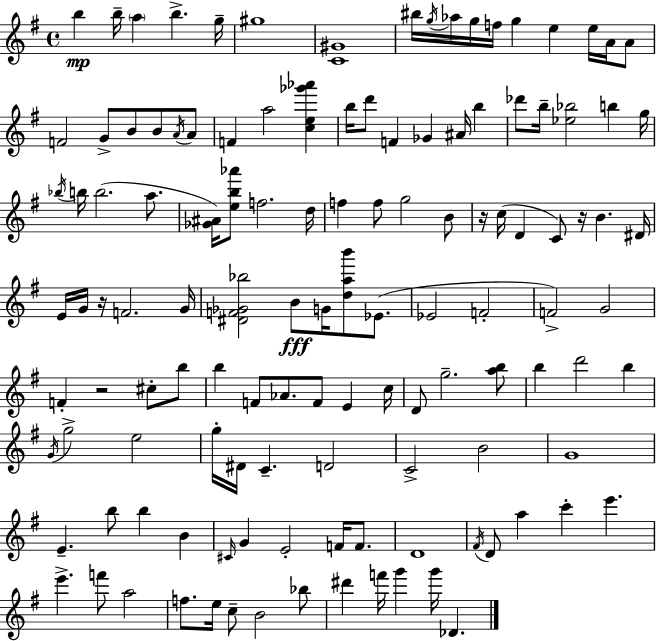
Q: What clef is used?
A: treble